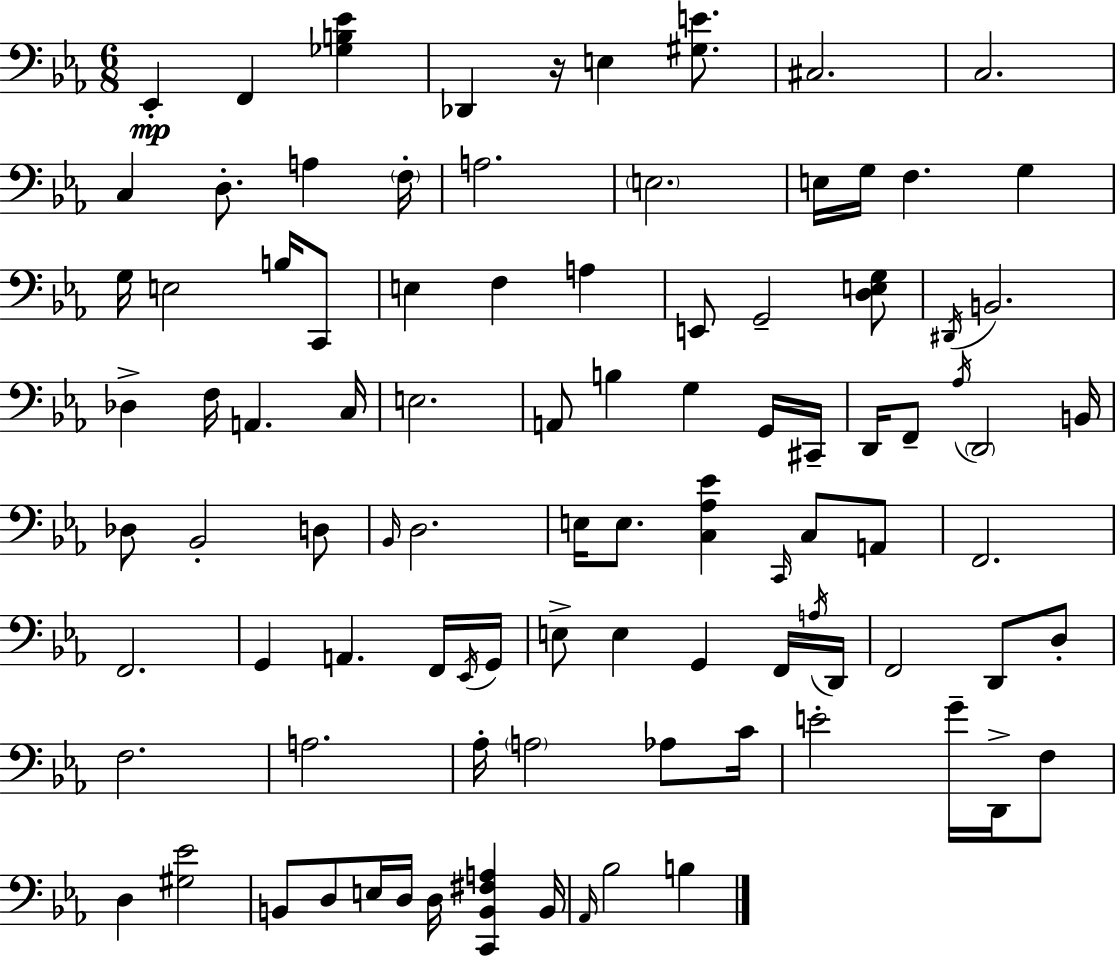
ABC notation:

X:1
T:
M:6/8
L:1/8
K:Cm clef=bass
!mp!.E,,2 F,,2 [_G,=B,E]2 | _D,,2 z/2 =E,2 [^G,=E]3/2 | ^C,6 | C,6 |
C,2 .D,3/2 =A,2 .F,/2 | =A,6 | =E,6 | =E,/2 G,/2 F,3 G,2 |
G,/2 =E,4 =B,/2 C,, | =E,2 F,2 =A,2 | =E,, !tenuto!G,,4 [D,=E,G,] | {/^D,,/2} =B,,6 |
!accent!_D,2 F,/2 =A,,3 C,/2 | =E,6 | =A,, =B,2 G,2 G,,/2 !tenuto!^C,,/2 | D,,/2 !tenuto!F,, {/A,/2} D,,4 =B,,/2 |
_D, .B,,4 =D, | {B,,/2} D,6 | =E,/2 =E,3/2 [C,A,_E]2 {C,,/2} C, =A,, | F,,6 |
F,,6 | G,,2 =A,,3 F,,/2 {/E,,/2} G,,/2 | !accent!=E, =E,2 G,,2 F,,/2 {/=A,/2} D,,/2 | F,,4 D,, .D, |
F,6 | =A,6 | .A,/2 =A,4 _A, C/2 | .=E4 !tenuto!G/2 !accent!D,,/2 F, |
D,2 [^G,E]4 | =B,, D, =E,/2 D,/2 D,/2 [C,,=B,,^F,=A,]2 =B,,/2 | {A,,/2} B,4 =B,2 |]